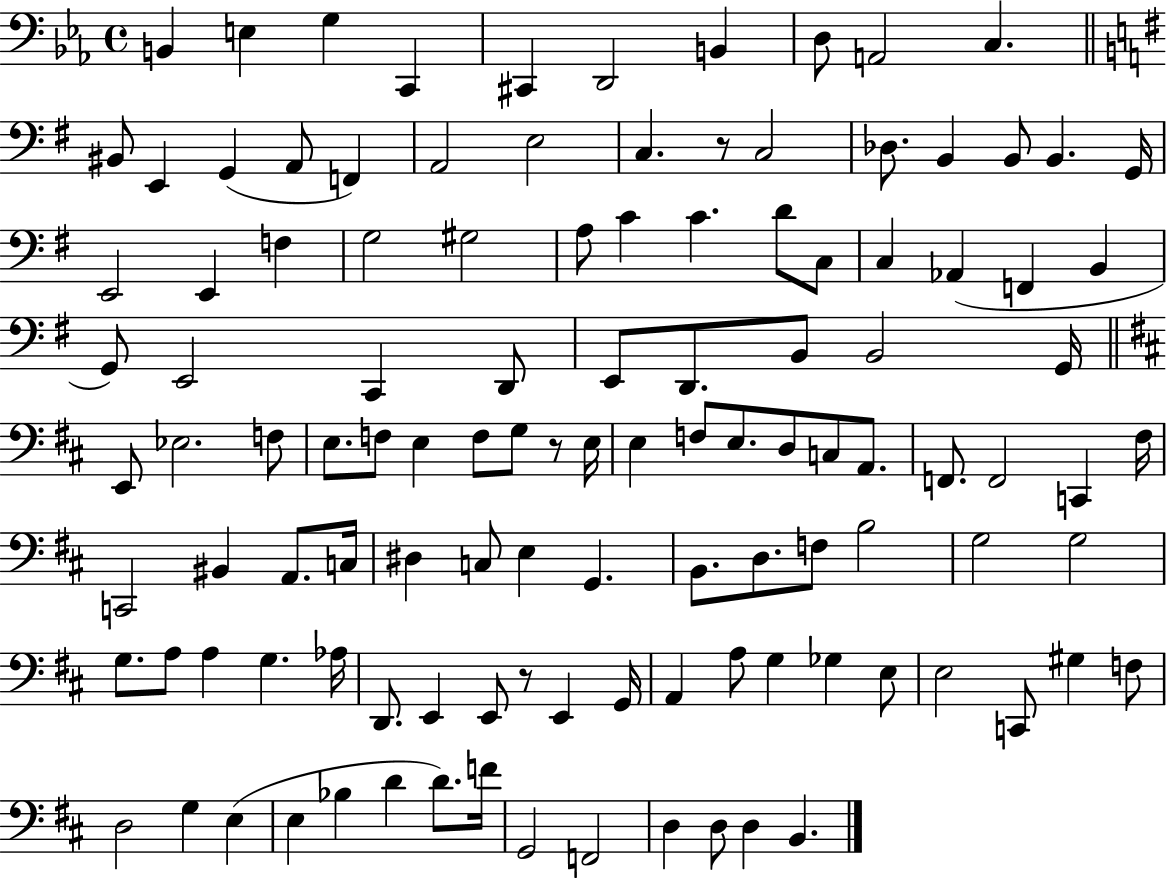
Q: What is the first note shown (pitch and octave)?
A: B2